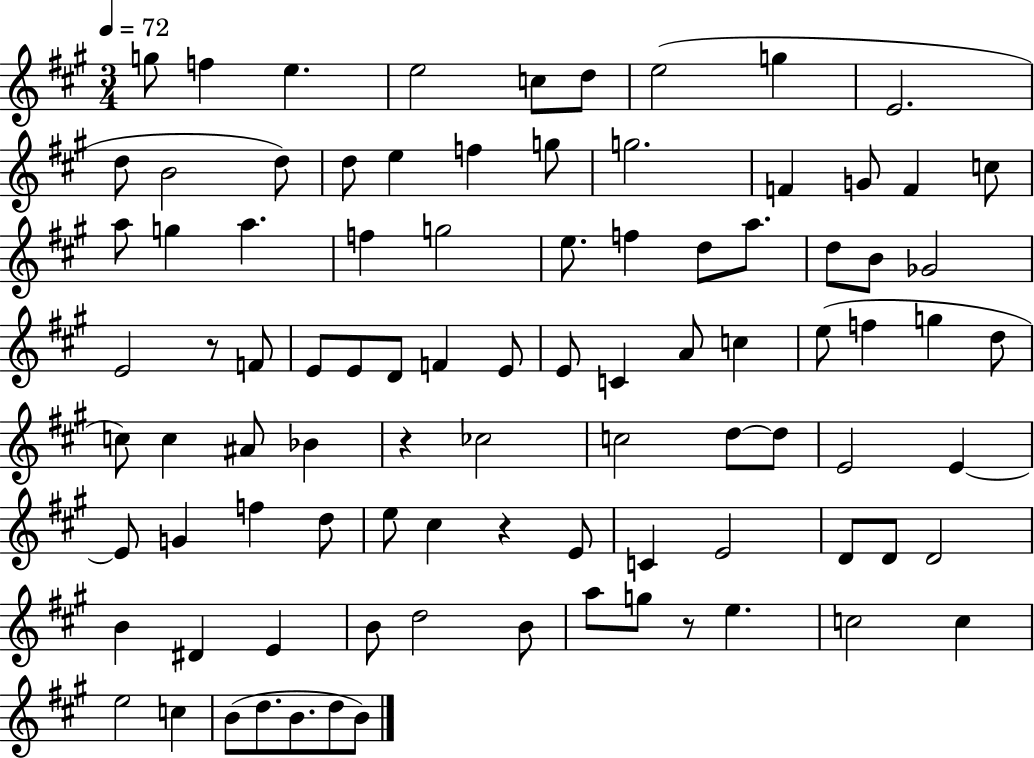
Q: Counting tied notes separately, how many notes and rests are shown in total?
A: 92